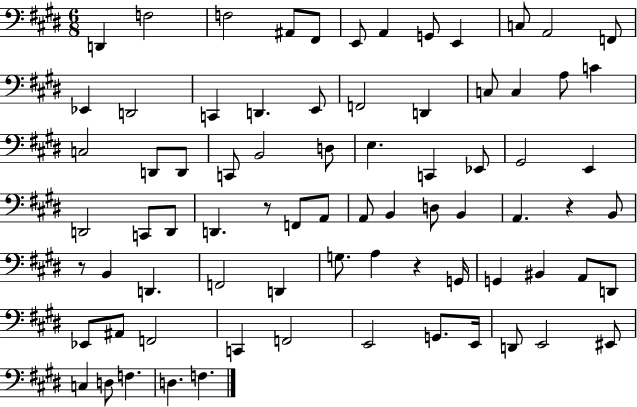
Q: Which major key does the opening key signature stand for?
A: E major